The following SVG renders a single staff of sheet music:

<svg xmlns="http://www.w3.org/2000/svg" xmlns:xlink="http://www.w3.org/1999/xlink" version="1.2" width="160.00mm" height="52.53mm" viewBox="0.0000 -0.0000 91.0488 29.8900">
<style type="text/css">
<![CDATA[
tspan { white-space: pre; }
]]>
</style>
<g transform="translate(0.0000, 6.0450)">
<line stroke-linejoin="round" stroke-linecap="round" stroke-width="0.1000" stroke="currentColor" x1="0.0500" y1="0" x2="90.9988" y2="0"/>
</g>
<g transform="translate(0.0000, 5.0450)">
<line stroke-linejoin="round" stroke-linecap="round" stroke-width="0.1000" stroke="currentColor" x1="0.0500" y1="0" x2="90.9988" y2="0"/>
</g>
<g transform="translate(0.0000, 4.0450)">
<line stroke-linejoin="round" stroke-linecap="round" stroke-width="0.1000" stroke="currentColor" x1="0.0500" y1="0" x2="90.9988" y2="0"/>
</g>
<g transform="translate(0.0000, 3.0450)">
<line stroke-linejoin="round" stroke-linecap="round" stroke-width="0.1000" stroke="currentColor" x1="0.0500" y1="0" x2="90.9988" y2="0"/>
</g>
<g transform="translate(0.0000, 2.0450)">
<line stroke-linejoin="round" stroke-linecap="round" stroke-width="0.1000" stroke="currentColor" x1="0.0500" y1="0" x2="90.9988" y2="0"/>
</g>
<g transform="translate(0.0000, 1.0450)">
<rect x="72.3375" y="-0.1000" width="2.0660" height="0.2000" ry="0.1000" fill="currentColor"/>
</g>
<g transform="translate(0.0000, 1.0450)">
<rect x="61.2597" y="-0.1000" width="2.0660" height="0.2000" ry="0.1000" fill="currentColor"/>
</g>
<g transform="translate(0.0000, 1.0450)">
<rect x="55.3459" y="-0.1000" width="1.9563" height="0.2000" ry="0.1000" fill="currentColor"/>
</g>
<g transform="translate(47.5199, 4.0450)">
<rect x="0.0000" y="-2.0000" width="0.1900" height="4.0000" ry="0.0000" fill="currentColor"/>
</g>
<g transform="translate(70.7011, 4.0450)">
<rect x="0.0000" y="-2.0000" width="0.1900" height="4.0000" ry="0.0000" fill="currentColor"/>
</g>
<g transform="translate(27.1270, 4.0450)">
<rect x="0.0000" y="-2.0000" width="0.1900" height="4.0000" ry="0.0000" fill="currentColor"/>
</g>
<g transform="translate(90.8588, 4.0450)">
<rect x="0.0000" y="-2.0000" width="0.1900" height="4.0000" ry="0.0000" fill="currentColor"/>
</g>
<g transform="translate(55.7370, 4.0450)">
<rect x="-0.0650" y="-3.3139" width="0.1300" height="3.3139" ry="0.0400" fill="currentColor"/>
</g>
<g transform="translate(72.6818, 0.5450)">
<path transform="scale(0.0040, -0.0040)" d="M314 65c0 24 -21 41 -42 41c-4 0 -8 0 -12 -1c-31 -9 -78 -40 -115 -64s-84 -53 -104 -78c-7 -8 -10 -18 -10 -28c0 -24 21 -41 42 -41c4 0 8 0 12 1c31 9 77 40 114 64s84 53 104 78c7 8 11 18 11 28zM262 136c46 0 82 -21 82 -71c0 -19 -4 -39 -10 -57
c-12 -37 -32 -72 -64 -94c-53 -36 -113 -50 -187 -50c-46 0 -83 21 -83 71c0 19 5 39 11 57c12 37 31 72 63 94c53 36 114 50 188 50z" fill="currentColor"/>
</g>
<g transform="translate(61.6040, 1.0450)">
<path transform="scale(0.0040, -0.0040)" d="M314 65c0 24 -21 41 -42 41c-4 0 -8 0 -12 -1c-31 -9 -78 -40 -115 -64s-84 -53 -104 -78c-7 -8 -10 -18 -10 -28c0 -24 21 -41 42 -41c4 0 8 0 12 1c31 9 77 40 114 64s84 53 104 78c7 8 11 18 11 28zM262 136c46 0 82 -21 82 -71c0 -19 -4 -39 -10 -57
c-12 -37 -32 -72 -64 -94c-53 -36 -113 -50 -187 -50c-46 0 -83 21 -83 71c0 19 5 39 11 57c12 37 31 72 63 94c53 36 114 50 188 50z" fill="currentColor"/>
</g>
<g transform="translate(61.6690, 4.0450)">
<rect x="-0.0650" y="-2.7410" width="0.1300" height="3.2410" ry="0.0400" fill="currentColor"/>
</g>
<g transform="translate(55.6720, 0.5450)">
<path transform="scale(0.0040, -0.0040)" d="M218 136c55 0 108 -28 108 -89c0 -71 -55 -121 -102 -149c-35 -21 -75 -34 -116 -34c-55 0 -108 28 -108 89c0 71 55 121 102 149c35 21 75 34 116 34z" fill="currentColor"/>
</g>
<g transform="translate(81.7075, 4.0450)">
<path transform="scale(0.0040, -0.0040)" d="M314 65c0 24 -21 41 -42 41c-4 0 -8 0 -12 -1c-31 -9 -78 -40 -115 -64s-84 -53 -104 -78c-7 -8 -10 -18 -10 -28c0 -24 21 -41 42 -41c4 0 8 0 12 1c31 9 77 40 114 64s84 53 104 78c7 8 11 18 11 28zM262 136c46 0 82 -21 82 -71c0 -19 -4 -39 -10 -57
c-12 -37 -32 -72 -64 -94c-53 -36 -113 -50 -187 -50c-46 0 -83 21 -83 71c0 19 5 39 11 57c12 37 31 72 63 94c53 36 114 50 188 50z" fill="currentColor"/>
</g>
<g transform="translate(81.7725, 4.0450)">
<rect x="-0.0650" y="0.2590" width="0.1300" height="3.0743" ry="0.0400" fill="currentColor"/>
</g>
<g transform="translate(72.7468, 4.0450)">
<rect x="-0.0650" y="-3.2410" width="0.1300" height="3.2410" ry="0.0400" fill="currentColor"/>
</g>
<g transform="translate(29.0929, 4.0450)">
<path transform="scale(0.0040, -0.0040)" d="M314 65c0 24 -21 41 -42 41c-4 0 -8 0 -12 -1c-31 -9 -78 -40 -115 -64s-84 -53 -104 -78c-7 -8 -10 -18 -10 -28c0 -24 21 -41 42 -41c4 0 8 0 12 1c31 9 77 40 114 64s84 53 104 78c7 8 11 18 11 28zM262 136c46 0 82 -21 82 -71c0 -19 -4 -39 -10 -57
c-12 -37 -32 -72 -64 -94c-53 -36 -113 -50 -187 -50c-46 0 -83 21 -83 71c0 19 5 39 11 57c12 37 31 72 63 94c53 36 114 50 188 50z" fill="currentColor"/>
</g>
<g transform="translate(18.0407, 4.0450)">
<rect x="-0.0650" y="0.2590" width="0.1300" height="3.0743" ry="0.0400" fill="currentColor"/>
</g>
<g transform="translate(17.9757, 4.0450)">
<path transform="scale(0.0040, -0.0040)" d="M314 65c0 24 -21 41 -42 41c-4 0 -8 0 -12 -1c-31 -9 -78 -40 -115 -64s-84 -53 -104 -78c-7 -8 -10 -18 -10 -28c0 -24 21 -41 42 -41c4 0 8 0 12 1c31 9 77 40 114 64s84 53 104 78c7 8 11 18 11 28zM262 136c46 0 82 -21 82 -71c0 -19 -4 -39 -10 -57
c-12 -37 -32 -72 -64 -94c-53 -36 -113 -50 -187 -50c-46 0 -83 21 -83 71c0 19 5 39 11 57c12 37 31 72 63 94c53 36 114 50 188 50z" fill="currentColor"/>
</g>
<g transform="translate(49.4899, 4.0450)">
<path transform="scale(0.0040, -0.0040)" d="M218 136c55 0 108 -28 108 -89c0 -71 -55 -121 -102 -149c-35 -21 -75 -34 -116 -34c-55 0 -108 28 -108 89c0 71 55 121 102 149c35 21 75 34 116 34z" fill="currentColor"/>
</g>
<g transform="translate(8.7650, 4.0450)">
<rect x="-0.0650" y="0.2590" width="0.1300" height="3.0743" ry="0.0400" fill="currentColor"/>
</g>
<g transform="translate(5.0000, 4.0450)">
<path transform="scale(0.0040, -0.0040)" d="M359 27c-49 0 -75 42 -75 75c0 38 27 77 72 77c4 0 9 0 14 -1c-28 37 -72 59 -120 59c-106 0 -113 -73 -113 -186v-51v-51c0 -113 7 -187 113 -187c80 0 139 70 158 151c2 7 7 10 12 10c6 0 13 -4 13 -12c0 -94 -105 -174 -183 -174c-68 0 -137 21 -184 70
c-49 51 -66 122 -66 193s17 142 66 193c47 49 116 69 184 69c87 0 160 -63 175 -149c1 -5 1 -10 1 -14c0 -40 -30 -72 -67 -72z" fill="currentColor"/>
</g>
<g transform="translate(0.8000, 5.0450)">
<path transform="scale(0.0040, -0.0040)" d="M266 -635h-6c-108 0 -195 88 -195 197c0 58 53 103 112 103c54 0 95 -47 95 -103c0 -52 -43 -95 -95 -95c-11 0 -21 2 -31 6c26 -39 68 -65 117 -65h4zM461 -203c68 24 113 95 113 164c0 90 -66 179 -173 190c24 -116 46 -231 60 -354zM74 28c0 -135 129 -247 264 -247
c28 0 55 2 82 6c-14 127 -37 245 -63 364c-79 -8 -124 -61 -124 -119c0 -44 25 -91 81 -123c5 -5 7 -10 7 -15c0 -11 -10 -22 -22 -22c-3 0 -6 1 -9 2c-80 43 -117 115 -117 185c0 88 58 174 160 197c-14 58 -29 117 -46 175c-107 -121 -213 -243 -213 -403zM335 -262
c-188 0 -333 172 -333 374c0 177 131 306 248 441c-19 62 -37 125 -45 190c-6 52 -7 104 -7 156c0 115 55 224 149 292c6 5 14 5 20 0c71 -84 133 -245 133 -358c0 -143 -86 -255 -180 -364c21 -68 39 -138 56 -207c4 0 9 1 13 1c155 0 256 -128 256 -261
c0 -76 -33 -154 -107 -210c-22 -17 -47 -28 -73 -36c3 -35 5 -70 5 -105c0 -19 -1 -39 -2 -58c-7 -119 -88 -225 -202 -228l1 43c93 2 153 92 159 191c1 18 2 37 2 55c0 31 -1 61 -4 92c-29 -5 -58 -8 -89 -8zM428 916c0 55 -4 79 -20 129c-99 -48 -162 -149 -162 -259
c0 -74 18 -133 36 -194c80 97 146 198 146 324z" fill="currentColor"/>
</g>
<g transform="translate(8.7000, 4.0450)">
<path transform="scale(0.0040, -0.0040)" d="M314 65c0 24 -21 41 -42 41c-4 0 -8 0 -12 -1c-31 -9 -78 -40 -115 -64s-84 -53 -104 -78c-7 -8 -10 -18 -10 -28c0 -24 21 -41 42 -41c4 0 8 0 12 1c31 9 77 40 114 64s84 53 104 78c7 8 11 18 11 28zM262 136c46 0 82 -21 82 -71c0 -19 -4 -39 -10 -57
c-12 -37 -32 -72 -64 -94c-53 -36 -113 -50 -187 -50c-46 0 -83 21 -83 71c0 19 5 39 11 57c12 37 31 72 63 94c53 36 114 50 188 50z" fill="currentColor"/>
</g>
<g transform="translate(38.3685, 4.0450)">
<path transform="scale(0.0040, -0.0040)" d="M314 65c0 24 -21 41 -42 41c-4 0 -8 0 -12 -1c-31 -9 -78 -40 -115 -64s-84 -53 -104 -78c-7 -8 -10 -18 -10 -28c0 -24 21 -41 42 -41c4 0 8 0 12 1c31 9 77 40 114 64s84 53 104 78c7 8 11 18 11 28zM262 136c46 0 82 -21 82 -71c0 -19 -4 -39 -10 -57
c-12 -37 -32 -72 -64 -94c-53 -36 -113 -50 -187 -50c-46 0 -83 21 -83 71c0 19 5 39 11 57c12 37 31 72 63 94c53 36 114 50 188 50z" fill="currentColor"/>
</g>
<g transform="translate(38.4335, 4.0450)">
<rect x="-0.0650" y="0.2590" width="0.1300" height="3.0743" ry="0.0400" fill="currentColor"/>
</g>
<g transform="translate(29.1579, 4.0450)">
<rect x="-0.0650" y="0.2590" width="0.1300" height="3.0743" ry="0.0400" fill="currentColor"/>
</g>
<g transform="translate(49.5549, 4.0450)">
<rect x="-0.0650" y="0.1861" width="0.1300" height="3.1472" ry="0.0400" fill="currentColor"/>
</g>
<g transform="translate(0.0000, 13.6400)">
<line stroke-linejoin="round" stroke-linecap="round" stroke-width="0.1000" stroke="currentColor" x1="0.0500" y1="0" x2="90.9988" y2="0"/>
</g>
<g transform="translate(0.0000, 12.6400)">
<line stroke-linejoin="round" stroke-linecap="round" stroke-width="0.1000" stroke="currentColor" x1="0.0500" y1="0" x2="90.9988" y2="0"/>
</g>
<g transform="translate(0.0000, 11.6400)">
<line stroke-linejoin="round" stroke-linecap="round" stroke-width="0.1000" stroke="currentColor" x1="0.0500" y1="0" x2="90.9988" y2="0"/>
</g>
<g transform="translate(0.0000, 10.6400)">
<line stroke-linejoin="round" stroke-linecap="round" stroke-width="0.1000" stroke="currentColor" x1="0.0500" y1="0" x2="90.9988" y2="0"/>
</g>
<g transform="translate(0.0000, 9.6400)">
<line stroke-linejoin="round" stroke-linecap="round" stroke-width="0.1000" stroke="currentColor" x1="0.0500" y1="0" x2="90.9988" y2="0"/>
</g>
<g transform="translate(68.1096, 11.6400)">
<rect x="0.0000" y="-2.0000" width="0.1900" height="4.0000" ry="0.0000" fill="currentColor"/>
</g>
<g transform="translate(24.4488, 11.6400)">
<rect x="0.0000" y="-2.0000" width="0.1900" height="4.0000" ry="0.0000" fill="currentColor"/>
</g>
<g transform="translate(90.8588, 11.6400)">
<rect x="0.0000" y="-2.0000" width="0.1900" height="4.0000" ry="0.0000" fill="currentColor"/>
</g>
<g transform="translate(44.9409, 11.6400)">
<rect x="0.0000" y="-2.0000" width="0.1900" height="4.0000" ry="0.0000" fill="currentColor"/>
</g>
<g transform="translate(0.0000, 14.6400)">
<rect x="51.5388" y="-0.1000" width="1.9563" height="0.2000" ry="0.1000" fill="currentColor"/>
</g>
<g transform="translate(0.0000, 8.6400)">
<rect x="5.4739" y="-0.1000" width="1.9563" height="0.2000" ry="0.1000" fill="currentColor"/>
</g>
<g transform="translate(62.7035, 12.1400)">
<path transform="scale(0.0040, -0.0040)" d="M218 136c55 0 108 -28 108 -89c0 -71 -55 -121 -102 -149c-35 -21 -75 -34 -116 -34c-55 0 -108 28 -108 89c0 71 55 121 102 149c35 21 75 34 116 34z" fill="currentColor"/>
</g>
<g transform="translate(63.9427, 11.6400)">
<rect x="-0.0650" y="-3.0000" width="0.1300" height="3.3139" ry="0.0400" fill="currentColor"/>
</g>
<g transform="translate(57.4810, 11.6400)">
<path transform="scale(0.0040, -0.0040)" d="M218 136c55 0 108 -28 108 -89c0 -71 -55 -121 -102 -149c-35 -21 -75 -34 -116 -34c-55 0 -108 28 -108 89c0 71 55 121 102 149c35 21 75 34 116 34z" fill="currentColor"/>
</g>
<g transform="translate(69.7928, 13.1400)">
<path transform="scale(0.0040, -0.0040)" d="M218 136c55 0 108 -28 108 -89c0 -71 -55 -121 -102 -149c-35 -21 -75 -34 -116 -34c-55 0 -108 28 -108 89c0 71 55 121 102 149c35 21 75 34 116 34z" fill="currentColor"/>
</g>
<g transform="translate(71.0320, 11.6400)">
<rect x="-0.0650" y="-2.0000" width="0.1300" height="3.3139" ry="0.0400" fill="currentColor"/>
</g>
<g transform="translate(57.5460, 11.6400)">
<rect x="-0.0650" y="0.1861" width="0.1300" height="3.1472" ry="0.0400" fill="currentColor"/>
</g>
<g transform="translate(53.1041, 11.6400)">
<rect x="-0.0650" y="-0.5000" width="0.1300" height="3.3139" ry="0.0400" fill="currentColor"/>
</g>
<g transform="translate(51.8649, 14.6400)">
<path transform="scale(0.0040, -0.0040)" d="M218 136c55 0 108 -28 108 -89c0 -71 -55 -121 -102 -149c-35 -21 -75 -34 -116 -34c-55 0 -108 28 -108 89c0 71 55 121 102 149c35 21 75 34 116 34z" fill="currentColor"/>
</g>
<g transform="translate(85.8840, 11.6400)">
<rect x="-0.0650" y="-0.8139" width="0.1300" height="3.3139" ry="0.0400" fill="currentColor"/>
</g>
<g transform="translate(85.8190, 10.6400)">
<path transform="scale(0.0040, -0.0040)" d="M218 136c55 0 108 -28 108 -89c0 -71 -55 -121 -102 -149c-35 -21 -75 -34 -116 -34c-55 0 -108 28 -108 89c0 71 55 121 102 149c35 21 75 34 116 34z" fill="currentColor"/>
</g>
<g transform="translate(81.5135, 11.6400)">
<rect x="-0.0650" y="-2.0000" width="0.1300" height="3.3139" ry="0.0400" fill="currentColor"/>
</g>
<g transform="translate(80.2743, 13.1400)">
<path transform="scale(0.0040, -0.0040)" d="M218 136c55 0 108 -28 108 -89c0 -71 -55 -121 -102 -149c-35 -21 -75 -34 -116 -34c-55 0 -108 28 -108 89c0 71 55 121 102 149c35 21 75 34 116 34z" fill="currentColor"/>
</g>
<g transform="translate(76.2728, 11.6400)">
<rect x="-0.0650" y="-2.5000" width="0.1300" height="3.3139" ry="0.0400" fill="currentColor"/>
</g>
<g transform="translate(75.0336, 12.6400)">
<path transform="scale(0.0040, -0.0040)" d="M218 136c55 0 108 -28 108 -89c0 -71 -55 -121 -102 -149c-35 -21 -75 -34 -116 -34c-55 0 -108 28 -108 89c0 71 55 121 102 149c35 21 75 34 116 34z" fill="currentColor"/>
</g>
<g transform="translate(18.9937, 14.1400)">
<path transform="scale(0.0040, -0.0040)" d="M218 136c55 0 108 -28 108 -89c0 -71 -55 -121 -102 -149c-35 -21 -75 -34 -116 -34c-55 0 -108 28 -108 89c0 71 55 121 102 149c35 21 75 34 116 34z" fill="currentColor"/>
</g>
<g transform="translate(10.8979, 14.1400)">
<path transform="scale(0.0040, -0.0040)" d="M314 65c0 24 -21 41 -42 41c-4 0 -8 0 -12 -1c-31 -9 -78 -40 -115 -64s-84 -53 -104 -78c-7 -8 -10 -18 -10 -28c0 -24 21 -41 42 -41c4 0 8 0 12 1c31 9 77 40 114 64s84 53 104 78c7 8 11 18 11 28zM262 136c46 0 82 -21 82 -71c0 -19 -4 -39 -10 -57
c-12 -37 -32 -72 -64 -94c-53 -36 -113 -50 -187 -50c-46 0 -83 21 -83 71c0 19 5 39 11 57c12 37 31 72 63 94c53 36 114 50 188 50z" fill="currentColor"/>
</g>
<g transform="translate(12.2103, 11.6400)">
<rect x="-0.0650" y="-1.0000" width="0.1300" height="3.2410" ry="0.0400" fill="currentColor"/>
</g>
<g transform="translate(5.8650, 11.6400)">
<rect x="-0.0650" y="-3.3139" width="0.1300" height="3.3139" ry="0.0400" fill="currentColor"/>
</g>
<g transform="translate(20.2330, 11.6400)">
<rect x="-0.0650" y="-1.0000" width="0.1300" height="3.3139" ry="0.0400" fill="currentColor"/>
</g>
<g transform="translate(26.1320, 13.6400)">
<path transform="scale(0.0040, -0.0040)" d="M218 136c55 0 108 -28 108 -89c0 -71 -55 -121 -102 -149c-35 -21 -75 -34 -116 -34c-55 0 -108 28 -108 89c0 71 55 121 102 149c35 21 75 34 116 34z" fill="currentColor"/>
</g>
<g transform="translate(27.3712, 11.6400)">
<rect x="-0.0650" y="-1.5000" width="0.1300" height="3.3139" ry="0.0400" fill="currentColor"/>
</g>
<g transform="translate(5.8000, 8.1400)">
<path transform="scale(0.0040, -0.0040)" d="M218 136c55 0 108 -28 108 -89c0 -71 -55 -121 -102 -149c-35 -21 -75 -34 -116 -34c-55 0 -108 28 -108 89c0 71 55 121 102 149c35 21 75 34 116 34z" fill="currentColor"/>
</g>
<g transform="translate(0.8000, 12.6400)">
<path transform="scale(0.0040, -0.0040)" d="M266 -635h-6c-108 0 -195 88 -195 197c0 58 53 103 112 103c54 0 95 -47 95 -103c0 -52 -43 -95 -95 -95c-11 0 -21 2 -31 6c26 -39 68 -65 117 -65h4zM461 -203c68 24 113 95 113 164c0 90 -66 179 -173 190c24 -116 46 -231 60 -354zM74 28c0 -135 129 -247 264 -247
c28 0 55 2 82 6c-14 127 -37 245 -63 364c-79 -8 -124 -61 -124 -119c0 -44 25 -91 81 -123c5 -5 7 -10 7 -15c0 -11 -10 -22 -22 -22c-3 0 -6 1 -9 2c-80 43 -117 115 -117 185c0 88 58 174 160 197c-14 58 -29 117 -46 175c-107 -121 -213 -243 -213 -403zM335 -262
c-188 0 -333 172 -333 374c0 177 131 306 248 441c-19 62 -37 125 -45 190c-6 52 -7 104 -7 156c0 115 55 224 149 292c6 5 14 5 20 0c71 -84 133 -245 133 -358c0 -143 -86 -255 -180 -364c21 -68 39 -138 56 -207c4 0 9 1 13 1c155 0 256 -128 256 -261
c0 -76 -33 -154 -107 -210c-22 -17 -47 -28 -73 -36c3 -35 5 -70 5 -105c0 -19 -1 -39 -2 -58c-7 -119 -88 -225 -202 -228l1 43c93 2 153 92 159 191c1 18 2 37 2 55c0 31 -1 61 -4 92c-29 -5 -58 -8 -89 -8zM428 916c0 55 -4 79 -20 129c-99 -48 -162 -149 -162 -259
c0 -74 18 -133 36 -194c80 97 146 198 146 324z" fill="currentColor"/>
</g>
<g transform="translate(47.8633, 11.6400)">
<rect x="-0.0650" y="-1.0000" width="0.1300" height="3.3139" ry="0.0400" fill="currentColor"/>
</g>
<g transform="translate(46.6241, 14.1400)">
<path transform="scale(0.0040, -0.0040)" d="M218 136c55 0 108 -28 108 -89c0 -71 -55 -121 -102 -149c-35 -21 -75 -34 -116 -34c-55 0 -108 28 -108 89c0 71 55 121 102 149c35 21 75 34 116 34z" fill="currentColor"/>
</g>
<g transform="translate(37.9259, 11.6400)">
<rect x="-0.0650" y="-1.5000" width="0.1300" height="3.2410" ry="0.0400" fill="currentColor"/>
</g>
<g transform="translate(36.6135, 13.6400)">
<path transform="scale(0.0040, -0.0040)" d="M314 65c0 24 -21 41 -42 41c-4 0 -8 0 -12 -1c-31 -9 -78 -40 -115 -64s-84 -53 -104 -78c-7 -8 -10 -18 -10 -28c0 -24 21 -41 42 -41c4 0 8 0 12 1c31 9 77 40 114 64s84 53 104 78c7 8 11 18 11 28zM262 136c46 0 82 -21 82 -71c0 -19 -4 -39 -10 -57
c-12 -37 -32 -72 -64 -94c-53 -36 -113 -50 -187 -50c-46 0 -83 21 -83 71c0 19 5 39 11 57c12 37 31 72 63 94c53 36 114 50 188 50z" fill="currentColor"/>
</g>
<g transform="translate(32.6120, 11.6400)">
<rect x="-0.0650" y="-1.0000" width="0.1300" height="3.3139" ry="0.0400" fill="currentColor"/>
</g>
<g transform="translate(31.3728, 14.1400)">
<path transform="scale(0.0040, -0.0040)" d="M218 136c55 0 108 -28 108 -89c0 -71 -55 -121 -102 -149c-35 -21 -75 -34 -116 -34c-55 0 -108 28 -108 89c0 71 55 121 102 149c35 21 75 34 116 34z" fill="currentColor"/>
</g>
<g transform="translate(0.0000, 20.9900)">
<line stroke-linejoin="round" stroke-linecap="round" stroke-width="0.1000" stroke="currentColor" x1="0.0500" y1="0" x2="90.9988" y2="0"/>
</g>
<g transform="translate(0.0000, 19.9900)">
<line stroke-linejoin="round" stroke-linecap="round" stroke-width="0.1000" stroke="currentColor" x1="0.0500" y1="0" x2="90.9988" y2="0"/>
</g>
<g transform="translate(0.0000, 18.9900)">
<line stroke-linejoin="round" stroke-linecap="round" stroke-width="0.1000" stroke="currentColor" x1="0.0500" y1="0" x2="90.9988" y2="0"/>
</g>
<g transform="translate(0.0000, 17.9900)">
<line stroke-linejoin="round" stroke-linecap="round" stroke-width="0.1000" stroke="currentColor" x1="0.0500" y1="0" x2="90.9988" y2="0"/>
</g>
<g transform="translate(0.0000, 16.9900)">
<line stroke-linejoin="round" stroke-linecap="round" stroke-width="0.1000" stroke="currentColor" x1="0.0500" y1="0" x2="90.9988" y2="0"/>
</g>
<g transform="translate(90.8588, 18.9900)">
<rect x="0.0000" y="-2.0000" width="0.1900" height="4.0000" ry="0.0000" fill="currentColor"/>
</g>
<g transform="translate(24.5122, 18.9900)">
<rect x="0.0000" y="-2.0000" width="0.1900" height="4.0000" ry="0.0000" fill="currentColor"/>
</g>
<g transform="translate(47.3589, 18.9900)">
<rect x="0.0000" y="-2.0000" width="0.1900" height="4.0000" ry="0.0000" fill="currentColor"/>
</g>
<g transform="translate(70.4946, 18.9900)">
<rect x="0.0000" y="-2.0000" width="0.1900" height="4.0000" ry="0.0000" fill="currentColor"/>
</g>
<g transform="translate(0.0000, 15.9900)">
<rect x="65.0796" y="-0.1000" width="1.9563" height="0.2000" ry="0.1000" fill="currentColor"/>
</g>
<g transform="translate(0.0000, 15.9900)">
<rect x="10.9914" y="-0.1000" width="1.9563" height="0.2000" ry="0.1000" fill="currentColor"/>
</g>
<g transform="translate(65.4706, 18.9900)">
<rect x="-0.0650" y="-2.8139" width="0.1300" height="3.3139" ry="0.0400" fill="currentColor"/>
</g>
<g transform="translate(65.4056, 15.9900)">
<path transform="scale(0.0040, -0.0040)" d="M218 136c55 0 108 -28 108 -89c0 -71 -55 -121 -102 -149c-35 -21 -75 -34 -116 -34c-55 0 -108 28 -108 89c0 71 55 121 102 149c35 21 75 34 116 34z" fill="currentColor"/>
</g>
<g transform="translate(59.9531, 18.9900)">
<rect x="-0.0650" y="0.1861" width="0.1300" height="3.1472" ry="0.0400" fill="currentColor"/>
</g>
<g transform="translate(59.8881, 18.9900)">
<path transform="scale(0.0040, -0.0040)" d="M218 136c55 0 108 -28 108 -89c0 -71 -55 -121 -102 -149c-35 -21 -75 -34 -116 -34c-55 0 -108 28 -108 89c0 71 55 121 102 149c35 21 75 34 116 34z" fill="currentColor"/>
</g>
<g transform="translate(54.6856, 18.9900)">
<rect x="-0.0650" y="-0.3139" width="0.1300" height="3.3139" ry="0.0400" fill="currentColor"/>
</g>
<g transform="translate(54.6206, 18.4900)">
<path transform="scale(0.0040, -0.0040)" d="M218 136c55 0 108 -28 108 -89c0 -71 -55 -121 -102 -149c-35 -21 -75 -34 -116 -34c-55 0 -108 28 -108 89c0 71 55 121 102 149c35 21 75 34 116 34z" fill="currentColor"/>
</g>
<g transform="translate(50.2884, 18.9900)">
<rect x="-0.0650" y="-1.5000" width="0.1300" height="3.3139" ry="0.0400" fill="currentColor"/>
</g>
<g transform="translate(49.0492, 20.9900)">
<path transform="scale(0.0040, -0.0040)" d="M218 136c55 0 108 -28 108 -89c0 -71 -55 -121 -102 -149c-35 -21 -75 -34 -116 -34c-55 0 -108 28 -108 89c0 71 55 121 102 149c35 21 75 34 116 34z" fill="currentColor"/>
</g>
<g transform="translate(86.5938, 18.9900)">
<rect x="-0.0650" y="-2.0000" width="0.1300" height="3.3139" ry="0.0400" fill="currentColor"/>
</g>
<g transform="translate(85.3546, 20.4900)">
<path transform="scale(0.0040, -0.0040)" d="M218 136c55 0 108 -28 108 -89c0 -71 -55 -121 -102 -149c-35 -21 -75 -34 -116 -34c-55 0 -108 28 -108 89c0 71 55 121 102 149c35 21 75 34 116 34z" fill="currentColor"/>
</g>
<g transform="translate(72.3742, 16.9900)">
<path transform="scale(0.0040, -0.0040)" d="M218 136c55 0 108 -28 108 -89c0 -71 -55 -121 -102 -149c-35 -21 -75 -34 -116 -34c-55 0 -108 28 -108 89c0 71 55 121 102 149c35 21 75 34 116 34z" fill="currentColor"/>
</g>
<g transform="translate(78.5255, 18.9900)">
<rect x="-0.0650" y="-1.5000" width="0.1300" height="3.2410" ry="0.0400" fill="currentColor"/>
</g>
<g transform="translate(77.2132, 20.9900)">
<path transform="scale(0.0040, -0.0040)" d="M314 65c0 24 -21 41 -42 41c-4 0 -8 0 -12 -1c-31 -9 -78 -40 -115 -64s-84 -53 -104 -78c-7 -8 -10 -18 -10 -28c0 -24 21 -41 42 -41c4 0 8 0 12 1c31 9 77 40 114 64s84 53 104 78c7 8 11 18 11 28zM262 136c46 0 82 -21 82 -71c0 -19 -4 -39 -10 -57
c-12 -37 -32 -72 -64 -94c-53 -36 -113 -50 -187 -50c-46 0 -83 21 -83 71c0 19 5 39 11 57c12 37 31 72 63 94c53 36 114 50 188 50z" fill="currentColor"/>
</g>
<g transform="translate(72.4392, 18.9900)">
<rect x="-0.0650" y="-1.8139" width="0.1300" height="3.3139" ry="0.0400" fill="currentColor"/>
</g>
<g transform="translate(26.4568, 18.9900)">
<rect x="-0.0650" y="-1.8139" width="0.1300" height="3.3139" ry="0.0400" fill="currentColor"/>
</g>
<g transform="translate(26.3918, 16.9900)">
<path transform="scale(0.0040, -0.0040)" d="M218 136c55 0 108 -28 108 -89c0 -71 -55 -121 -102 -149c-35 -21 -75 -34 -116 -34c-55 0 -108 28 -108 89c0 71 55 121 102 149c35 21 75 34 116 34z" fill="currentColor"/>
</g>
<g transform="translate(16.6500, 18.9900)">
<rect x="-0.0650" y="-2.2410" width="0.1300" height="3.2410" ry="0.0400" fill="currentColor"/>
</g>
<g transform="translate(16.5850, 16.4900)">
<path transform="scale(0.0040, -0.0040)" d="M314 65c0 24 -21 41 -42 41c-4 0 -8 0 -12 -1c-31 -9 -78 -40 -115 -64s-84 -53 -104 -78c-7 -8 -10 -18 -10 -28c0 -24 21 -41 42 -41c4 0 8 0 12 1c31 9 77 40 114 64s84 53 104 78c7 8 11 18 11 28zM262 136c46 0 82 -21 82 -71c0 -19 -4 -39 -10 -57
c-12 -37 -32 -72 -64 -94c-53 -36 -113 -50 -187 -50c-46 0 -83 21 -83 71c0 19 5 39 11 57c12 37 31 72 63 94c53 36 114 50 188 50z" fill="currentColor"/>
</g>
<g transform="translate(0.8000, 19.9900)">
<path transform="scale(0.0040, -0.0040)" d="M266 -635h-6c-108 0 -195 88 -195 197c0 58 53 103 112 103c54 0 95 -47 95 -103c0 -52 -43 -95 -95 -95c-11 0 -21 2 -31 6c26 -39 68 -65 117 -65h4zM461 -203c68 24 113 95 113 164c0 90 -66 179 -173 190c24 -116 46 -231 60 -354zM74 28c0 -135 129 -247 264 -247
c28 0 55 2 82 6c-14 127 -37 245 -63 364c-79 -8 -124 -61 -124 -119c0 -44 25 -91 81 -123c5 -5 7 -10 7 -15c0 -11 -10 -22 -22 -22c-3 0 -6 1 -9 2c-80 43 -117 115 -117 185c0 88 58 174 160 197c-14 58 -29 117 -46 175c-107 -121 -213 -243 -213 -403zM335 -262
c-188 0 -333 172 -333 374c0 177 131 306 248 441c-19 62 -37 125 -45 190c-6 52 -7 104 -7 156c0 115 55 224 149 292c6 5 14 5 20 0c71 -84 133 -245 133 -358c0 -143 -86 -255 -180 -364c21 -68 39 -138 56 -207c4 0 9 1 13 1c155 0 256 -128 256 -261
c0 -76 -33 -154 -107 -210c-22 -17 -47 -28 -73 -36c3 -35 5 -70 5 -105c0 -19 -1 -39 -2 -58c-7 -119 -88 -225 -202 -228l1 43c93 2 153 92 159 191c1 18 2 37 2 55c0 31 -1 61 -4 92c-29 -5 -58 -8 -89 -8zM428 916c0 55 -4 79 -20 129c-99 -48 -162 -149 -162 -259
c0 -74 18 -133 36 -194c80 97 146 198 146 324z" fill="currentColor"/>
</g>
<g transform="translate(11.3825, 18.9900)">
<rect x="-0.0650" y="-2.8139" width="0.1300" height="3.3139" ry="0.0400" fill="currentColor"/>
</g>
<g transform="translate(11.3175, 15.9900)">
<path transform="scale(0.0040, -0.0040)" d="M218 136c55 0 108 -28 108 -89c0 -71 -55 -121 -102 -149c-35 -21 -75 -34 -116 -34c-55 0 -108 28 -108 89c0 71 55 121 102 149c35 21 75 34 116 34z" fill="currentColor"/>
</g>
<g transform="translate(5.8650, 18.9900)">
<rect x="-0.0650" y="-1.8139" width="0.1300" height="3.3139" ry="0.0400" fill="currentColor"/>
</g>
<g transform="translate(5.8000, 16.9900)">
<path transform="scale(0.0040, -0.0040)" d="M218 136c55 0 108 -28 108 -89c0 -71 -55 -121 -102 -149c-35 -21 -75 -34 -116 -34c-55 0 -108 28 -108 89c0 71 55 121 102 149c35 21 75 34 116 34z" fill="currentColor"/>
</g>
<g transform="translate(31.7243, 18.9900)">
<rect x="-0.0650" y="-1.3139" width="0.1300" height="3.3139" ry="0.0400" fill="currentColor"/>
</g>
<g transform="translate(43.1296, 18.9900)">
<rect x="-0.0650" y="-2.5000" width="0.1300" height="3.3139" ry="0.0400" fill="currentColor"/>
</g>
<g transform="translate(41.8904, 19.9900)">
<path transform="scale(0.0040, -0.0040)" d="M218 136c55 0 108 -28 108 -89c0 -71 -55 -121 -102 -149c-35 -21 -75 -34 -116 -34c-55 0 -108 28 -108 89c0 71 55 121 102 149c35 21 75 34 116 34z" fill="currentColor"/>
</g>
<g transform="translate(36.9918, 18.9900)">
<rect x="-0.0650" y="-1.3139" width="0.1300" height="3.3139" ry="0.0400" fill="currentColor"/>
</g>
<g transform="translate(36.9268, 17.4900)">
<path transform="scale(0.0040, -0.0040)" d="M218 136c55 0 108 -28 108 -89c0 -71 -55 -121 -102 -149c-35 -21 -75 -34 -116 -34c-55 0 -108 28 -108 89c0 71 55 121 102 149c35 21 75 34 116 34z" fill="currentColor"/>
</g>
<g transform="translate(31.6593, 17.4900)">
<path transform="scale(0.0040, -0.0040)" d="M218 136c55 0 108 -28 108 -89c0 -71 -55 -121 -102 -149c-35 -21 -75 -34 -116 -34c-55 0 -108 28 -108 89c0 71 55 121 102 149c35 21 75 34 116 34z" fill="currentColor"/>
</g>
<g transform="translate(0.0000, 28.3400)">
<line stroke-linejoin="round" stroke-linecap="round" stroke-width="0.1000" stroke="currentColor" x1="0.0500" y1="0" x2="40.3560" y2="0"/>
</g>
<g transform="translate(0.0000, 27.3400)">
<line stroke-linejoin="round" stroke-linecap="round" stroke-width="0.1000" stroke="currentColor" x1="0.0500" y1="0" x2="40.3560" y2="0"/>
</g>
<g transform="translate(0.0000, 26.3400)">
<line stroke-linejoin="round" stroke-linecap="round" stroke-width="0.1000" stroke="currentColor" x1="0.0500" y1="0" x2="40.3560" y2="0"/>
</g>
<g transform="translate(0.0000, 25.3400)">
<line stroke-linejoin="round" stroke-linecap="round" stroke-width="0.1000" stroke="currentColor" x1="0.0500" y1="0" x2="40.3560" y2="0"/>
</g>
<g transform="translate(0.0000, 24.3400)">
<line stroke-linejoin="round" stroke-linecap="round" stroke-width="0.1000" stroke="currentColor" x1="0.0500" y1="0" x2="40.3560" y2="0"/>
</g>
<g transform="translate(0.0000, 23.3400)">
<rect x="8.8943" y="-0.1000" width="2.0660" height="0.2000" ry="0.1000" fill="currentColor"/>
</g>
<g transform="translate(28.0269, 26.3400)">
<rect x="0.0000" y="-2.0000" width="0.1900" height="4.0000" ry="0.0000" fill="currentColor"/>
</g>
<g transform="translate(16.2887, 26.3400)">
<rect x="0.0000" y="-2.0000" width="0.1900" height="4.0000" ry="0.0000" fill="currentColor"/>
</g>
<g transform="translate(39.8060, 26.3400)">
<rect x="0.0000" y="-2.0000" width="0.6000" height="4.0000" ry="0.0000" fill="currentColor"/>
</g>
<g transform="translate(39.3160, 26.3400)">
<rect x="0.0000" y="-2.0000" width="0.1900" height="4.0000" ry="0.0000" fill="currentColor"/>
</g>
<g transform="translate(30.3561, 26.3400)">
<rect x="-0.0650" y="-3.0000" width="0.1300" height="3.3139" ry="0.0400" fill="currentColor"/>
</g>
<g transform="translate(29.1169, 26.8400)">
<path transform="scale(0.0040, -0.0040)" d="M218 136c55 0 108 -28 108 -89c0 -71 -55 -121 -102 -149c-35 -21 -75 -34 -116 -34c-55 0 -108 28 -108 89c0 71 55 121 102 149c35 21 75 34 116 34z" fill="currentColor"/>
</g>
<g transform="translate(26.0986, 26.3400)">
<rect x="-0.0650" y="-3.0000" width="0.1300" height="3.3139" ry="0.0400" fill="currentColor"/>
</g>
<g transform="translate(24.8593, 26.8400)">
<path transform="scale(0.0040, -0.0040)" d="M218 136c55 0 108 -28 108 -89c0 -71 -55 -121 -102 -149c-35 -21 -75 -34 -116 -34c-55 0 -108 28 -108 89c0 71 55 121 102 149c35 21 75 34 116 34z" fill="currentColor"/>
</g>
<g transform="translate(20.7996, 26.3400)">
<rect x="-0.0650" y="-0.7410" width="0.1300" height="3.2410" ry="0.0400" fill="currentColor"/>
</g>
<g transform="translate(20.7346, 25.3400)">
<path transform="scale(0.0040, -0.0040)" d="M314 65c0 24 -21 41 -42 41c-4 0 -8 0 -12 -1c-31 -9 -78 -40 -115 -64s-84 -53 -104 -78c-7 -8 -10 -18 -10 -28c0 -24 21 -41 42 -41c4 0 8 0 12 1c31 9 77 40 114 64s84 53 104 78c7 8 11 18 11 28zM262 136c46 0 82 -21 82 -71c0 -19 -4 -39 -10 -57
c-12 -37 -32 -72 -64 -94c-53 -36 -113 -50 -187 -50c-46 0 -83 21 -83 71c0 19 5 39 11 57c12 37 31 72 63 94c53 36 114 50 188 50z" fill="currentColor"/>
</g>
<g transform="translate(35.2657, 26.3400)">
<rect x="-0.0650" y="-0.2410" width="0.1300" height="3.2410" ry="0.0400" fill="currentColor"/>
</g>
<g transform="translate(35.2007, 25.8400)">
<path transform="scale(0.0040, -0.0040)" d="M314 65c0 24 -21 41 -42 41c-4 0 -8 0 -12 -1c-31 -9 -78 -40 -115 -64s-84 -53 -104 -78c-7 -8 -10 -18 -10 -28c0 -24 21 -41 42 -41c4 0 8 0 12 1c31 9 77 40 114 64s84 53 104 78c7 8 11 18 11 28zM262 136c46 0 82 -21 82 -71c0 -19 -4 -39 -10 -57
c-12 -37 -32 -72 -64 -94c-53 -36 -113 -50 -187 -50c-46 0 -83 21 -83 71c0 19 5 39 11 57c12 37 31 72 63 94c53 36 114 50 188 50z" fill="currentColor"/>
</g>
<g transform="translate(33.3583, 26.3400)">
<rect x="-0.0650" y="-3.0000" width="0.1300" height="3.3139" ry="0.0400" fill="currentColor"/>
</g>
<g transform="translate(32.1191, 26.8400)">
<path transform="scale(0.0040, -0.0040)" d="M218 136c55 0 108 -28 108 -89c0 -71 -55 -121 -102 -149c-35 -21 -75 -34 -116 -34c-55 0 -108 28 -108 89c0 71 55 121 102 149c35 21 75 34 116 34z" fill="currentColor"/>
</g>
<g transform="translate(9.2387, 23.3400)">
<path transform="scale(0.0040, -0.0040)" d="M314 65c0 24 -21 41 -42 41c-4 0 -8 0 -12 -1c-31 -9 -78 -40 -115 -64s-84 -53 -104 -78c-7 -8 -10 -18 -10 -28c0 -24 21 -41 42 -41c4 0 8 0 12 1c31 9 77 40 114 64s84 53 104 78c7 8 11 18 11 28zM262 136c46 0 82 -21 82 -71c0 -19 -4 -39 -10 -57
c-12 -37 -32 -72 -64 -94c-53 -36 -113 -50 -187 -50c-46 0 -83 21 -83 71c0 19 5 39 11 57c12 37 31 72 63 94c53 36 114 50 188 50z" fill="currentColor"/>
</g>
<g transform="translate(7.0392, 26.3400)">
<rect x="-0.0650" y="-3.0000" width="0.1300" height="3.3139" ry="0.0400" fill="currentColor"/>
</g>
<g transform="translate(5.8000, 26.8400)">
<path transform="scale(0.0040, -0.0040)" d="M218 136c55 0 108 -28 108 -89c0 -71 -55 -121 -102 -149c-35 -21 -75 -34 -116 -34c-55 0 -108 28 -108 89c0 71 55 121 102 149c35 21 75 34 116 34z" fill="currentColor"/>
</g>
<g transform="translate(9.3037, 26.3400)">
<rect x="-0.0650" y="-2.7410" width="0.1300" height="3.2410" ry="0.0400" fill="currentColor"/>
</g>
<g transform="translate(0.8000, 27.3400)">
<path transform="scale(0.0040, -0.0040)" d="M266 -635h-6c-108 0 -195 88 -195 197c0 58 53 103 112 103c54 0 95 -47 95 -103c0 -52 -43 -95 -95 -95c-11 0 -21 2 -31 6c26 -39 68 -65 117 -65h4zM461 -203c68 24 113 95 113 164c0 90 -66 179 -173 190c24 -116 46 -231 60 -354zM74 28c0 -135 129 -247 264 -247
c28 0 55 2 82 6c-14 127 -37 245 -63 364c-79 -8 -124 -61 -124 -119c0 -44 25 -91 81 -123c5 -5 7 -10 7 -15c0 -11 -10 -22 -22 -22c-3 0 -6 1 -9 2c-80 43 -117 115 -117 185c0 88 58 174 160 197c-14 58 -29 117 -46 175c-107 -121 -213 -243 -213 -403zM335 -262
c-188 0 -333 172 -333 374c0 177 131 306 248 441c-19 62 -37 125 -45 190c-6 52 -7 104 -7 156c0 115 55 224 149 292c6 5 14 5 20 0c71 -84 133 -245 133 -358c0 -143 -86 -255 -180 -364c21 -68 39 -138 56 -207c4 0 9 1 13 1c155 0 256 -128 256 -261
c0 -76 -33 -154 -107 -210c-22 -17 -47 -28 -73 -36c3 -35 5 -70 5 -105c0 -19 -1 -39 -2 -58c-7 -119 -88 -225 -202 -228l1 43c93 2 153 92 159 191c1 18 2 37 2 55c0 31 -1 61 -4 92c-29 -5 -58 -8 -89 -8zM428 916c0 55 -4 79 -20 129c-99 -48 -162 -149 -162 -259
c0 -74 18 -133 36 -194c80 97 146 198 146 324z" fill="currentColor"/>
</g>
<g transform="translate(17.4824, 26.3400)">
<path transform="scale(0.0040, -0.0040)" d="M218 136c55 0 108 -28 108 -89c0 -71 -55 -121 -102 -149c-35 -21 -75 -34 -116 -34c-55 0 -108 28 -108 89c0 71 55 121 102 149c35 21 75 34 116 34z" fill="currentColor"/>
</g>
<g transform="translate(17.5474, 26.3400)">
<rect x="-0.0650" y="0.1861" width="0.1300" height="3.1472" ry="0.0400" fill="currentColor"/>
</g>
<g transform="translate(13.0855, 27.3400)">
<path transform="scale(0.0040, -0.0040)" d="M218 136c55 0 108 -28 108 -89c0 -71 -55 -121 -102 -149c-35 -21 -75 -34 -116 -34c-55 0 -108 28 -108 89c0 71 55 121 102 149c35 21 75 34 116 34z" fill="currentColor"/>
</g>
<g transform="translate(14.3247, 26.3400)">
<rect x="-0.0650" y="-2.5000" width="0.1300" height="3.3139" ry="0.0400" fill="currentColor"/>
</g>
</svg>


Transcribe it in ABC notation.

X:1
T:
M:C
L:1/8
K:C
B4 B4 | B4 B4 | B2 b2 a4 | b4 B4 |
b2 D4 D2 | E2 D2 E4 | D2 C2 B2 A2 | F2 G2 F2 d2 |
f2 a2 g4 | f2 e2 e2 G2 | E2 c2 B2 a2 | f2 E4 F2 |
A2 a4 G2 | B2 d4 A2 | A2 A2 c4 |]